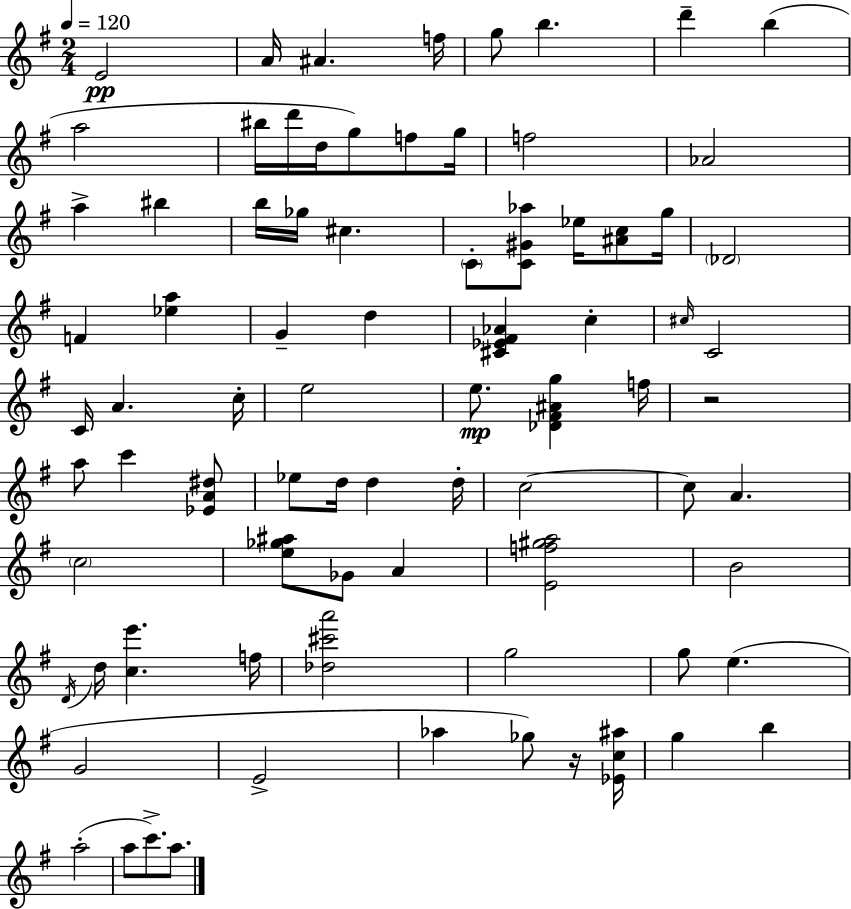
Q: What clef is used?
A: treble